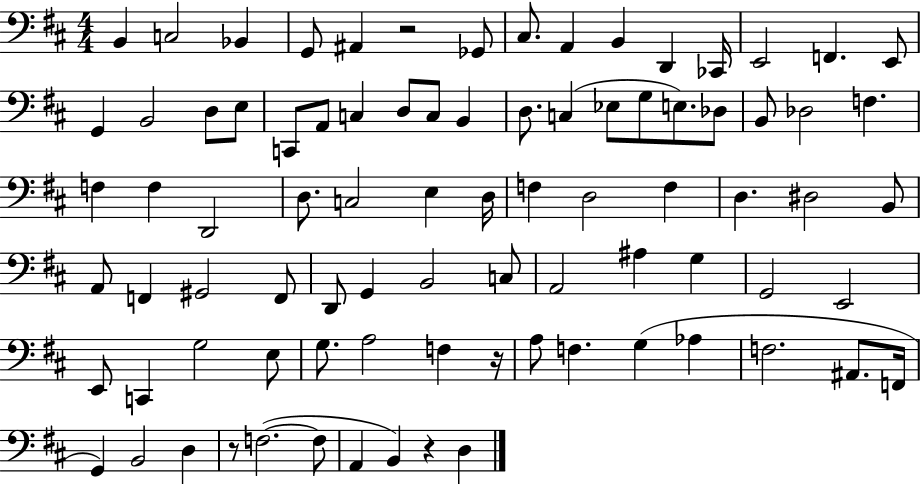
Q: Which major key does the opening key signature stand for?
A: D major